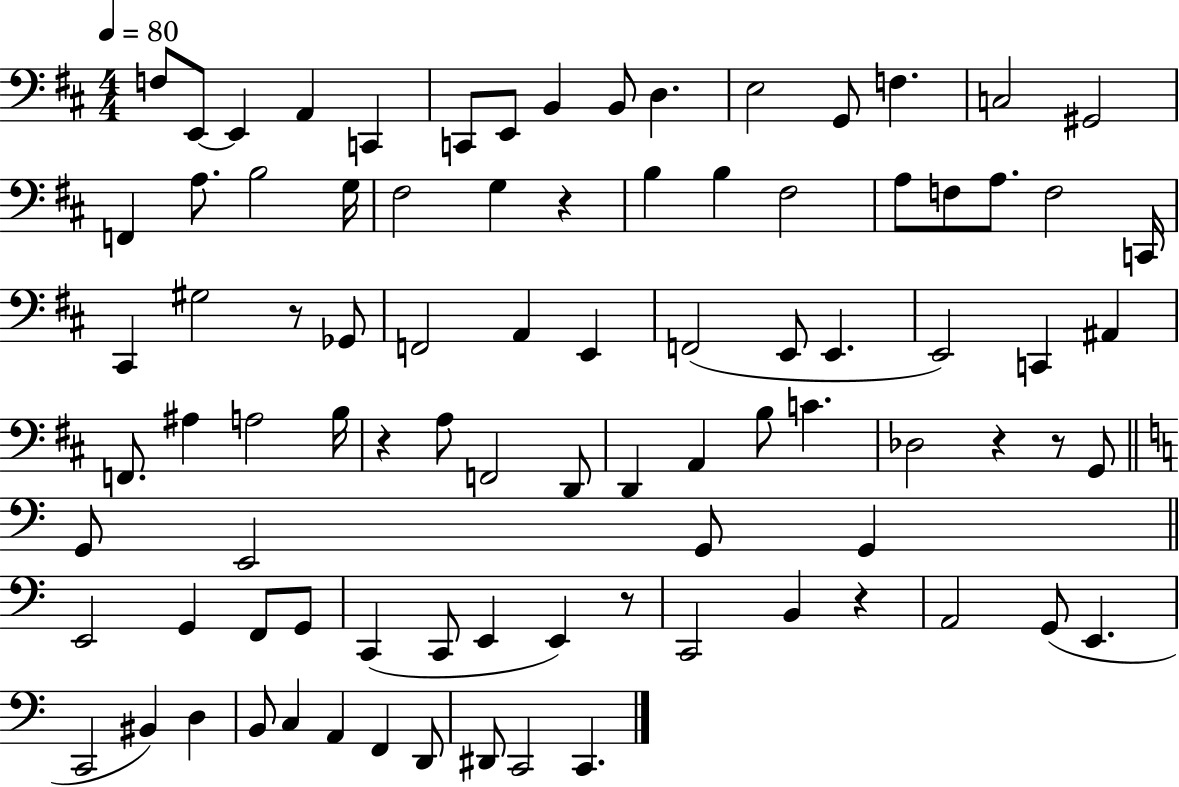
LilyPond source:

{
  \clef bass
  \numericTimeSignature
  \time 4/4
  \key d \major
  \tempo 4 = 80
  f8 e,8~ e,4 a,4 c,4 | c,8 e,8 b,4 b,8 d4. | e2 g,8 f4. | c2 gis,2 | \break f,4 a8. b2 g16 | fis2 g4 r4 | b4 b4 fis2 | a8 f8 a8. f2 c,16 | \break cis,4 gis2 r8 ges,8 | f,2 a,4 e,4 | f,2( e,8 e,4. | e,2) c,4 ais,4 | \break f,8. ais4 a2 b16 | r4 a8 f,2 d,8 | d,4 a,4 b8 c'4. | des2 r4 r8 g,8 | \break \bar "||" \break \key a \minor g,8 e,2 g,8 g,4 | \bar "||" \break \key c \major e,2 g,4 f,8 g,8 | c,4( c,8 e,4 e,4) r8 | c,2 b,4 r4 | a,2 g,8( e,4. | \break c,2 bis,4) d4 | b,8 c4 a,4 f,4 d,8 | dis,8 c,2 c,4. | \bar "|."
}